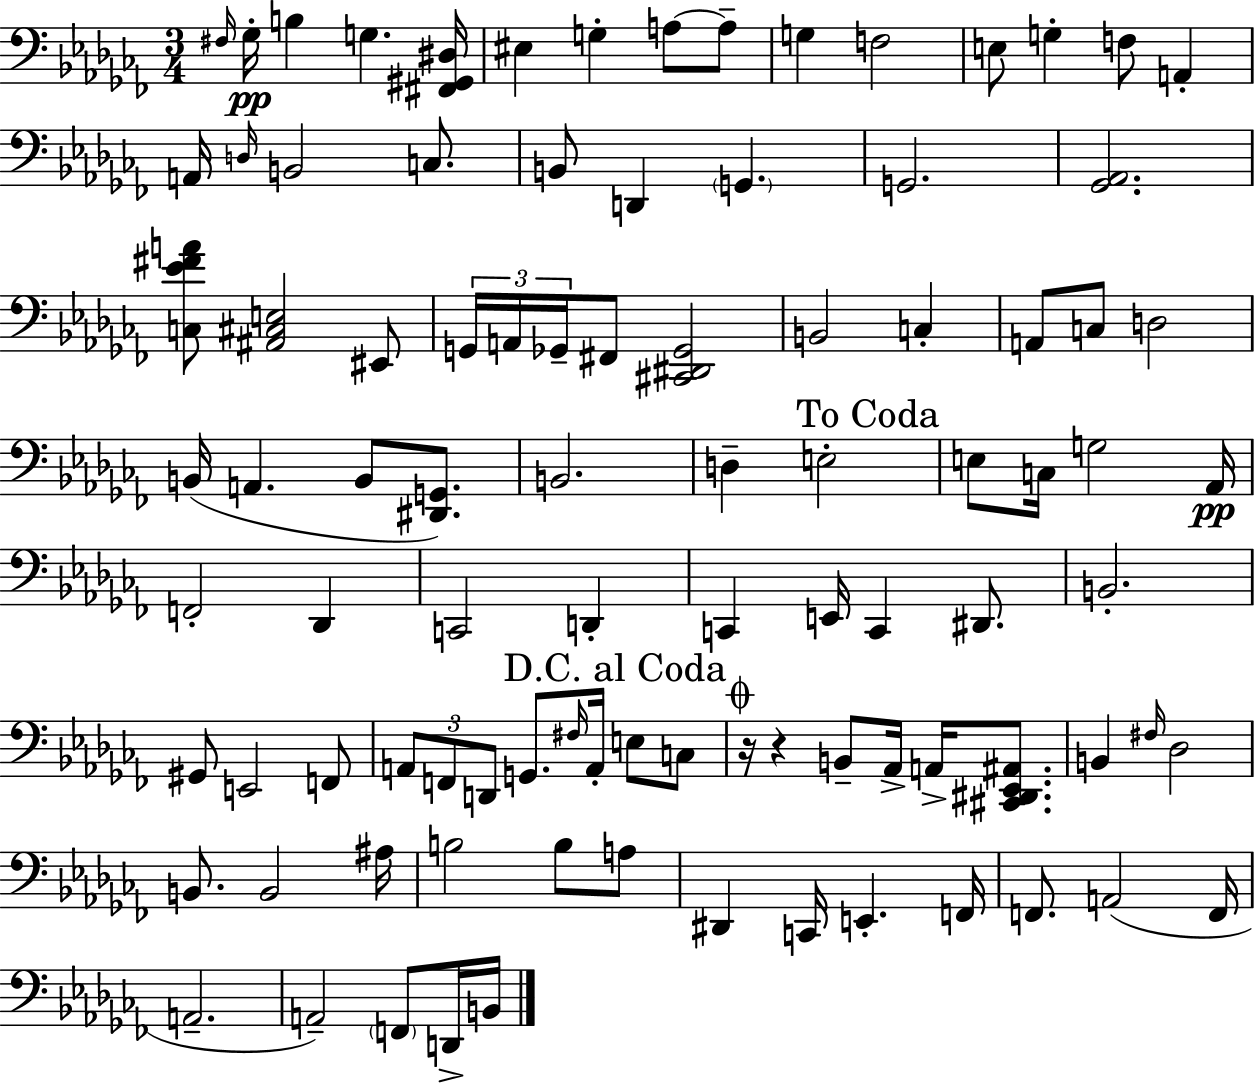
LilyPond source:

{
  \clef bass
  \numericTimeSignature
  \time 3/4
  \key aes \minor
  \grace { fis16 }\pp ges16-. b4 g4. <fis, gis, dis>16 | eis4 g4-. a8~ a8-- | g4 f2 | e8 g4-. f8 a,4-. | \break a,16 \grace { d16 } b,2 c8. | b,8 d,4 \parenthesize g,4. | g,2. | <ges, aes,>2. | \break <c ees' fis' a'>8 <ais, cis e>2 eis,8 | \tuplet 3/2 { g,16 a,16 ges,16-- } fis,8 <cis, dis, ges,>2 | b,2 c4-. | a,8 c8 d2 | \break b,16( a,4. b,8 <dis, g,>8.) | b,2. | d4-- e2-. | \once \override Score.RehearsalMark.break-visibility = #begin-of-line-invisible \once \override Score.RehearsalMark.self-alignment-X = #RIGHT \mark "To Coda" e8 c16 g2 aes,16\pp | \break f,2-. des,4 | c,2 d,4-. | c,4 e,16 c,4 dis,8. | b,2.-. | \break gis,8 e,2 f,8 | \tuplet 3/2 { a,8 f,8 d,8 } g,8. \grace { fis16 } a,16-. e8 c8 | \once \override Score.RehearsalMark.break-visibility = #begin-of-line-invisible \once \override Score.RehearsalMark.self-alignment-X = #RIGHT \mark "D.C. al Coda" <>^\markup { \musicglyph "scripts.coda" } r16 r4 b,8-- aes,16-> a,16-> <cis, dis, ees, ais,>8. | b,4 \grace { fis16 } des2 | \break b,8. b,2 ais16 | b2 b8 a8 | dis,4 c,16 e,4.-. f,16 | f,8. a,2( f,16 | \break a,2.-- | a,2--) \parenthesize f,8 d,16-> b,16 | \bar "|."
}